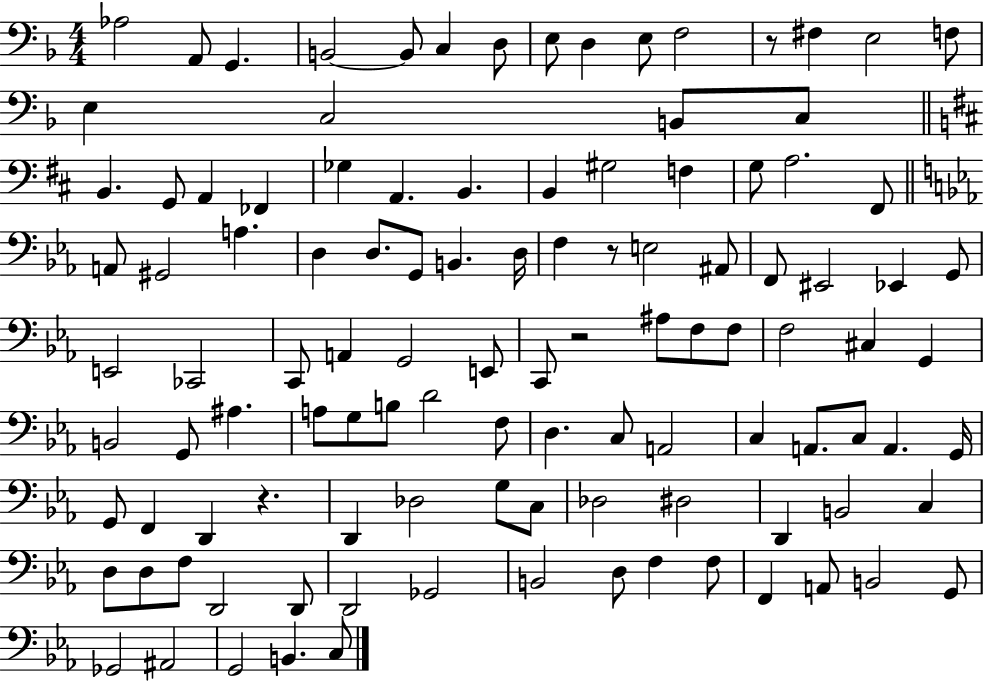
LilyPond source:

{
  \clef bass
  \numericTimeSignature
  \time 4/4
  \key f \major
  aes2 a,8 g,4. | b,2~ b,8 c4 d8 | e8 d4 e8 f2 | r8 fis4 e2 f8 | \break e4 c2 b,8 c8 | \bar "||" \break \key b \minor b,4. g,8 a,4 fes,4 | ges4 a,4. b,4. | b,4 gis2 f4 | g8 a2. fis,8 | \break \bar "||" \break \key ees \major a,8 gis,2 a4. | d4 d8. g,8 b,4. d16 | f4 r8 e2 ais,8 | f,8 eis,2 ees,4 g,8 | \break e,2 ces,2 | c,8 a,4 g,2 e,8 | c,8 r2 ais8 f8 f8 | f2 cis4 g,4 | \break b,2 g,8 ais4. | a8 g8 b8 d'2 f8 | d4. c8 a,2 | c4 a,8. c8 a,4. g,16 | \break g,8 f,4 d,4 r4. | d,4 des2 g8 c8 | des2 dis2 | d,4 b,2 c4 | \break d8 d8 f8 d,2 d,8 | d,2 ges,2 | b,2 d8 f4 f8 | f,4 a,8 b,2 g,8 | \break ges,2 ais,2 | g,2 b,4. c8 | \bar "|."
}